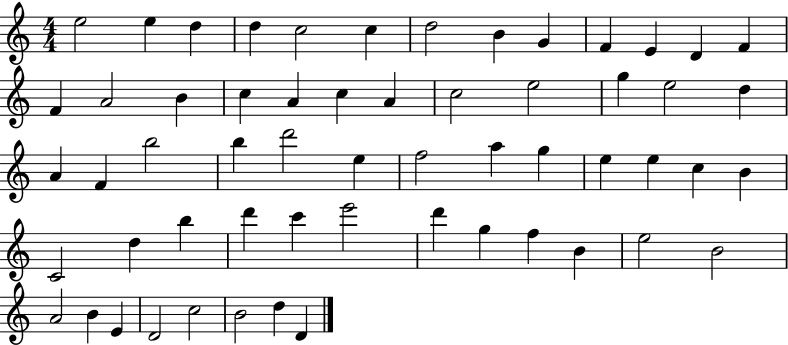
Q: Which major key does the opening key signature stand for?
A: C major